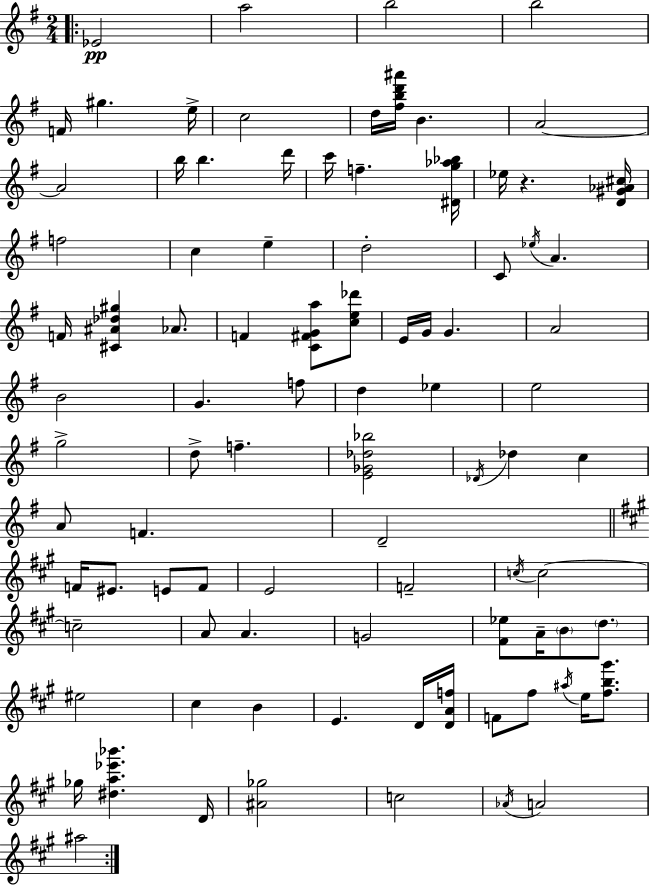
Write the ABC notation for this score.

X:1
T:
M:2/4
L:1/8
K:Em
|: !pp!_E4 | a4 | b4 | b4 |
=F/2 ^g3 !accent!e/2 | c4 | d/2 [fbd'^a']/2 B3 | A4- |
A4 | b/2 b3 d'/2 | c'/2 !tenuto!=f3 [^Dg_a_b]/2 | _e/2 z3 [D^G_A^c]/2 |
=f4 | c2 !tenuto!e2 | .d4 | C {/_e/2} A3 |
=F/2 [^C^A_d^g]2 _A3/2 | =F2 [C^FGa] [ce_d'] | E/2 G/2 G3 | A4 |
B4 | G3 =f | d2 _e2 | e4 |
!accent!g4 | !accent!d !tenuto!=f3 | [E_G_d_b]4 | {/_D/2} _d2 c2 |
A =F3 | !tenuto!D4 ||
K:A
=F/2 ^E3/2 =E =F | E4 | !tenuto!=F4 | {/=c/2} =c4- |
!tenuto!=c4 | A A3 | =G4 | [F_e] !tenuto!A/2 B d3/2 |
^e4 | c2 B2 | E3 D/2 [DA=f]/2 | =F ^f {/^a/2} e/2 [^fbg']3/2 |
_g/2 [^da_e'_b']3 =D/2 | [^A_g]4 | =c4 | {/_A/2} =A4 |
^a4 :|